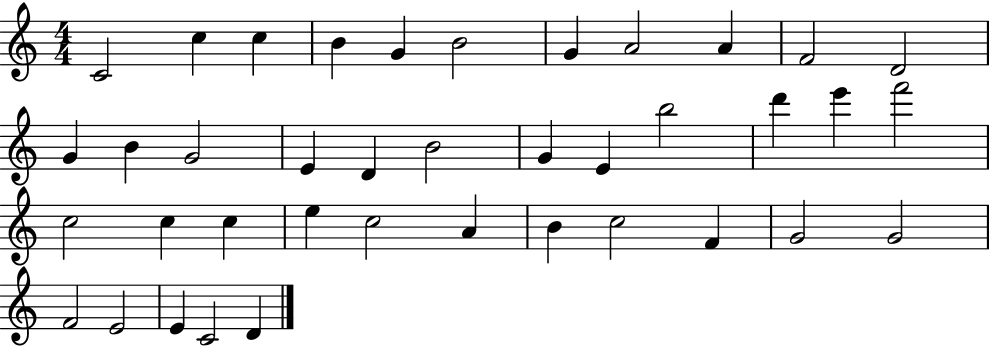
{
  \clef treble
  \numericTimeSignature
  \time 4/4
  \key c \major
  c'2 c''4 c''4 | b'4 g'4 b'2 | g'4 a'2 a'4 | f'2 d'2 | \break g'4 b'4 g'2 | e'4 d'4 b'2 | g'4 e'4 b''2 | d'''4 e'''4 f'''2 | \break c''2 c''4 c''4 | e''4 c''2 a'4 | b'4 c''2 f'4 | g'2 g'2 | \break f'2 e'2 | e'4 c'2 d'4 | \bar "|."
}